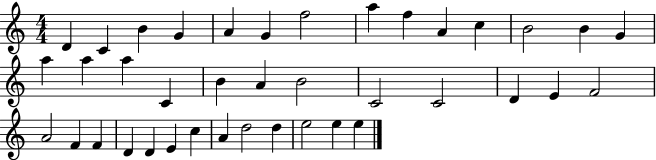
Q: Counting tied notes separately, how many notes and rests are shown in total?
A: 39